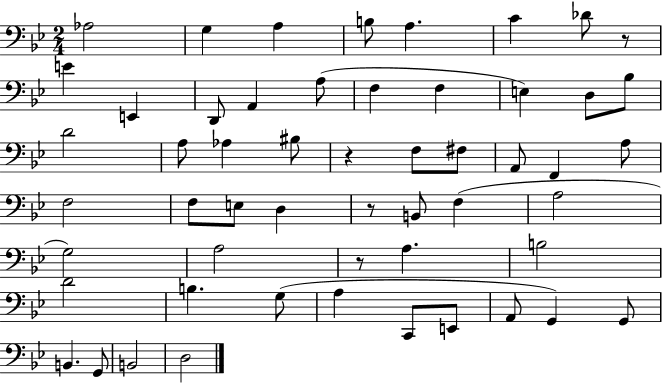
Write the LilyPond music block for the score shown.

{
  \clef bass
  \numericTimeSignature
  \time 2/4
  \key bes \major
  aes2 | g4 a4 | b8 a4. | c'4 des'8 r8 | \break e'4 e,4 | d,8 a,4 a8( | f4 f4 | e4) d8 bes8 | \break d'2 | a8 aes4 bis8 | r4 f8 fis8 | a,8 f,4 a8 | \break f2 | f8 e8 d4 | r8 b,8 f4( | a2 | \break g2) | a2 | r8 a4. | b2 | \break d'2 | b4. g8( | a4 c,8 e,8 | a,8 g,4) g,8 | \break b,4. g,8 | b,2 | d2 | \bar "|."
}